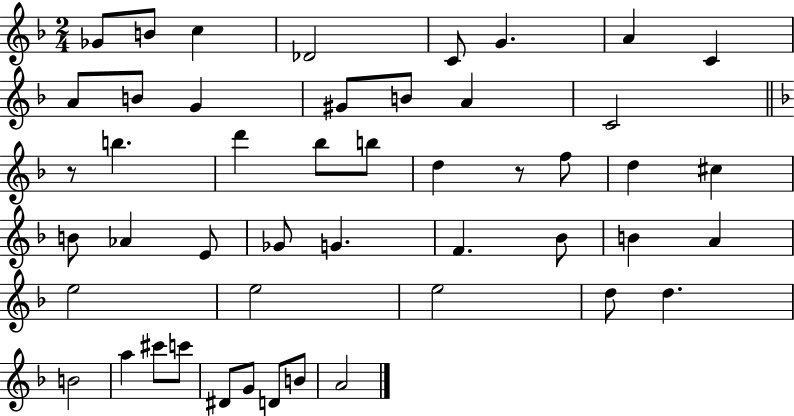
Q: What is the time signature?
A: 2/4